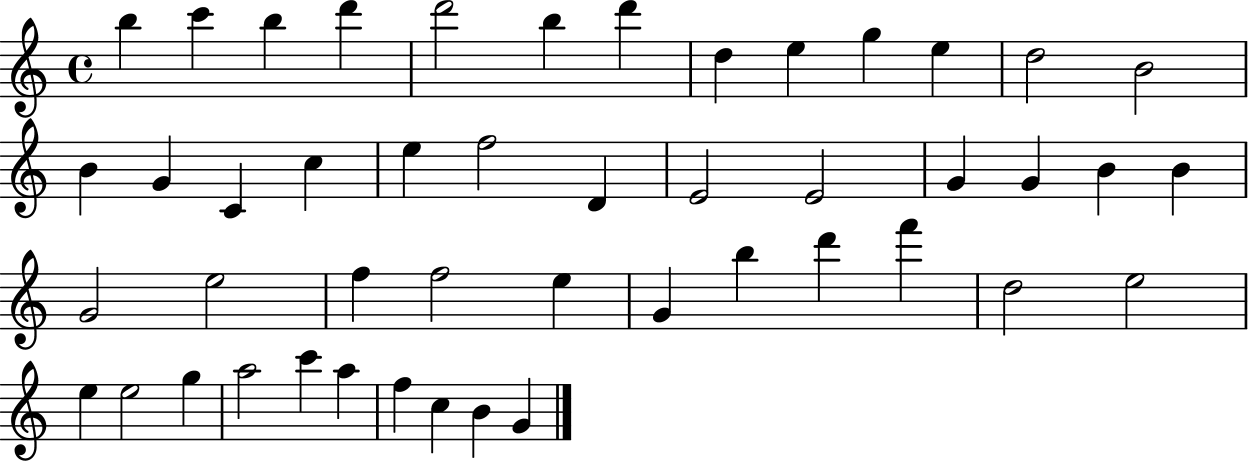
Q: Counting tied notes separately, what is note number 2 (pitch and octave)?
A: C6